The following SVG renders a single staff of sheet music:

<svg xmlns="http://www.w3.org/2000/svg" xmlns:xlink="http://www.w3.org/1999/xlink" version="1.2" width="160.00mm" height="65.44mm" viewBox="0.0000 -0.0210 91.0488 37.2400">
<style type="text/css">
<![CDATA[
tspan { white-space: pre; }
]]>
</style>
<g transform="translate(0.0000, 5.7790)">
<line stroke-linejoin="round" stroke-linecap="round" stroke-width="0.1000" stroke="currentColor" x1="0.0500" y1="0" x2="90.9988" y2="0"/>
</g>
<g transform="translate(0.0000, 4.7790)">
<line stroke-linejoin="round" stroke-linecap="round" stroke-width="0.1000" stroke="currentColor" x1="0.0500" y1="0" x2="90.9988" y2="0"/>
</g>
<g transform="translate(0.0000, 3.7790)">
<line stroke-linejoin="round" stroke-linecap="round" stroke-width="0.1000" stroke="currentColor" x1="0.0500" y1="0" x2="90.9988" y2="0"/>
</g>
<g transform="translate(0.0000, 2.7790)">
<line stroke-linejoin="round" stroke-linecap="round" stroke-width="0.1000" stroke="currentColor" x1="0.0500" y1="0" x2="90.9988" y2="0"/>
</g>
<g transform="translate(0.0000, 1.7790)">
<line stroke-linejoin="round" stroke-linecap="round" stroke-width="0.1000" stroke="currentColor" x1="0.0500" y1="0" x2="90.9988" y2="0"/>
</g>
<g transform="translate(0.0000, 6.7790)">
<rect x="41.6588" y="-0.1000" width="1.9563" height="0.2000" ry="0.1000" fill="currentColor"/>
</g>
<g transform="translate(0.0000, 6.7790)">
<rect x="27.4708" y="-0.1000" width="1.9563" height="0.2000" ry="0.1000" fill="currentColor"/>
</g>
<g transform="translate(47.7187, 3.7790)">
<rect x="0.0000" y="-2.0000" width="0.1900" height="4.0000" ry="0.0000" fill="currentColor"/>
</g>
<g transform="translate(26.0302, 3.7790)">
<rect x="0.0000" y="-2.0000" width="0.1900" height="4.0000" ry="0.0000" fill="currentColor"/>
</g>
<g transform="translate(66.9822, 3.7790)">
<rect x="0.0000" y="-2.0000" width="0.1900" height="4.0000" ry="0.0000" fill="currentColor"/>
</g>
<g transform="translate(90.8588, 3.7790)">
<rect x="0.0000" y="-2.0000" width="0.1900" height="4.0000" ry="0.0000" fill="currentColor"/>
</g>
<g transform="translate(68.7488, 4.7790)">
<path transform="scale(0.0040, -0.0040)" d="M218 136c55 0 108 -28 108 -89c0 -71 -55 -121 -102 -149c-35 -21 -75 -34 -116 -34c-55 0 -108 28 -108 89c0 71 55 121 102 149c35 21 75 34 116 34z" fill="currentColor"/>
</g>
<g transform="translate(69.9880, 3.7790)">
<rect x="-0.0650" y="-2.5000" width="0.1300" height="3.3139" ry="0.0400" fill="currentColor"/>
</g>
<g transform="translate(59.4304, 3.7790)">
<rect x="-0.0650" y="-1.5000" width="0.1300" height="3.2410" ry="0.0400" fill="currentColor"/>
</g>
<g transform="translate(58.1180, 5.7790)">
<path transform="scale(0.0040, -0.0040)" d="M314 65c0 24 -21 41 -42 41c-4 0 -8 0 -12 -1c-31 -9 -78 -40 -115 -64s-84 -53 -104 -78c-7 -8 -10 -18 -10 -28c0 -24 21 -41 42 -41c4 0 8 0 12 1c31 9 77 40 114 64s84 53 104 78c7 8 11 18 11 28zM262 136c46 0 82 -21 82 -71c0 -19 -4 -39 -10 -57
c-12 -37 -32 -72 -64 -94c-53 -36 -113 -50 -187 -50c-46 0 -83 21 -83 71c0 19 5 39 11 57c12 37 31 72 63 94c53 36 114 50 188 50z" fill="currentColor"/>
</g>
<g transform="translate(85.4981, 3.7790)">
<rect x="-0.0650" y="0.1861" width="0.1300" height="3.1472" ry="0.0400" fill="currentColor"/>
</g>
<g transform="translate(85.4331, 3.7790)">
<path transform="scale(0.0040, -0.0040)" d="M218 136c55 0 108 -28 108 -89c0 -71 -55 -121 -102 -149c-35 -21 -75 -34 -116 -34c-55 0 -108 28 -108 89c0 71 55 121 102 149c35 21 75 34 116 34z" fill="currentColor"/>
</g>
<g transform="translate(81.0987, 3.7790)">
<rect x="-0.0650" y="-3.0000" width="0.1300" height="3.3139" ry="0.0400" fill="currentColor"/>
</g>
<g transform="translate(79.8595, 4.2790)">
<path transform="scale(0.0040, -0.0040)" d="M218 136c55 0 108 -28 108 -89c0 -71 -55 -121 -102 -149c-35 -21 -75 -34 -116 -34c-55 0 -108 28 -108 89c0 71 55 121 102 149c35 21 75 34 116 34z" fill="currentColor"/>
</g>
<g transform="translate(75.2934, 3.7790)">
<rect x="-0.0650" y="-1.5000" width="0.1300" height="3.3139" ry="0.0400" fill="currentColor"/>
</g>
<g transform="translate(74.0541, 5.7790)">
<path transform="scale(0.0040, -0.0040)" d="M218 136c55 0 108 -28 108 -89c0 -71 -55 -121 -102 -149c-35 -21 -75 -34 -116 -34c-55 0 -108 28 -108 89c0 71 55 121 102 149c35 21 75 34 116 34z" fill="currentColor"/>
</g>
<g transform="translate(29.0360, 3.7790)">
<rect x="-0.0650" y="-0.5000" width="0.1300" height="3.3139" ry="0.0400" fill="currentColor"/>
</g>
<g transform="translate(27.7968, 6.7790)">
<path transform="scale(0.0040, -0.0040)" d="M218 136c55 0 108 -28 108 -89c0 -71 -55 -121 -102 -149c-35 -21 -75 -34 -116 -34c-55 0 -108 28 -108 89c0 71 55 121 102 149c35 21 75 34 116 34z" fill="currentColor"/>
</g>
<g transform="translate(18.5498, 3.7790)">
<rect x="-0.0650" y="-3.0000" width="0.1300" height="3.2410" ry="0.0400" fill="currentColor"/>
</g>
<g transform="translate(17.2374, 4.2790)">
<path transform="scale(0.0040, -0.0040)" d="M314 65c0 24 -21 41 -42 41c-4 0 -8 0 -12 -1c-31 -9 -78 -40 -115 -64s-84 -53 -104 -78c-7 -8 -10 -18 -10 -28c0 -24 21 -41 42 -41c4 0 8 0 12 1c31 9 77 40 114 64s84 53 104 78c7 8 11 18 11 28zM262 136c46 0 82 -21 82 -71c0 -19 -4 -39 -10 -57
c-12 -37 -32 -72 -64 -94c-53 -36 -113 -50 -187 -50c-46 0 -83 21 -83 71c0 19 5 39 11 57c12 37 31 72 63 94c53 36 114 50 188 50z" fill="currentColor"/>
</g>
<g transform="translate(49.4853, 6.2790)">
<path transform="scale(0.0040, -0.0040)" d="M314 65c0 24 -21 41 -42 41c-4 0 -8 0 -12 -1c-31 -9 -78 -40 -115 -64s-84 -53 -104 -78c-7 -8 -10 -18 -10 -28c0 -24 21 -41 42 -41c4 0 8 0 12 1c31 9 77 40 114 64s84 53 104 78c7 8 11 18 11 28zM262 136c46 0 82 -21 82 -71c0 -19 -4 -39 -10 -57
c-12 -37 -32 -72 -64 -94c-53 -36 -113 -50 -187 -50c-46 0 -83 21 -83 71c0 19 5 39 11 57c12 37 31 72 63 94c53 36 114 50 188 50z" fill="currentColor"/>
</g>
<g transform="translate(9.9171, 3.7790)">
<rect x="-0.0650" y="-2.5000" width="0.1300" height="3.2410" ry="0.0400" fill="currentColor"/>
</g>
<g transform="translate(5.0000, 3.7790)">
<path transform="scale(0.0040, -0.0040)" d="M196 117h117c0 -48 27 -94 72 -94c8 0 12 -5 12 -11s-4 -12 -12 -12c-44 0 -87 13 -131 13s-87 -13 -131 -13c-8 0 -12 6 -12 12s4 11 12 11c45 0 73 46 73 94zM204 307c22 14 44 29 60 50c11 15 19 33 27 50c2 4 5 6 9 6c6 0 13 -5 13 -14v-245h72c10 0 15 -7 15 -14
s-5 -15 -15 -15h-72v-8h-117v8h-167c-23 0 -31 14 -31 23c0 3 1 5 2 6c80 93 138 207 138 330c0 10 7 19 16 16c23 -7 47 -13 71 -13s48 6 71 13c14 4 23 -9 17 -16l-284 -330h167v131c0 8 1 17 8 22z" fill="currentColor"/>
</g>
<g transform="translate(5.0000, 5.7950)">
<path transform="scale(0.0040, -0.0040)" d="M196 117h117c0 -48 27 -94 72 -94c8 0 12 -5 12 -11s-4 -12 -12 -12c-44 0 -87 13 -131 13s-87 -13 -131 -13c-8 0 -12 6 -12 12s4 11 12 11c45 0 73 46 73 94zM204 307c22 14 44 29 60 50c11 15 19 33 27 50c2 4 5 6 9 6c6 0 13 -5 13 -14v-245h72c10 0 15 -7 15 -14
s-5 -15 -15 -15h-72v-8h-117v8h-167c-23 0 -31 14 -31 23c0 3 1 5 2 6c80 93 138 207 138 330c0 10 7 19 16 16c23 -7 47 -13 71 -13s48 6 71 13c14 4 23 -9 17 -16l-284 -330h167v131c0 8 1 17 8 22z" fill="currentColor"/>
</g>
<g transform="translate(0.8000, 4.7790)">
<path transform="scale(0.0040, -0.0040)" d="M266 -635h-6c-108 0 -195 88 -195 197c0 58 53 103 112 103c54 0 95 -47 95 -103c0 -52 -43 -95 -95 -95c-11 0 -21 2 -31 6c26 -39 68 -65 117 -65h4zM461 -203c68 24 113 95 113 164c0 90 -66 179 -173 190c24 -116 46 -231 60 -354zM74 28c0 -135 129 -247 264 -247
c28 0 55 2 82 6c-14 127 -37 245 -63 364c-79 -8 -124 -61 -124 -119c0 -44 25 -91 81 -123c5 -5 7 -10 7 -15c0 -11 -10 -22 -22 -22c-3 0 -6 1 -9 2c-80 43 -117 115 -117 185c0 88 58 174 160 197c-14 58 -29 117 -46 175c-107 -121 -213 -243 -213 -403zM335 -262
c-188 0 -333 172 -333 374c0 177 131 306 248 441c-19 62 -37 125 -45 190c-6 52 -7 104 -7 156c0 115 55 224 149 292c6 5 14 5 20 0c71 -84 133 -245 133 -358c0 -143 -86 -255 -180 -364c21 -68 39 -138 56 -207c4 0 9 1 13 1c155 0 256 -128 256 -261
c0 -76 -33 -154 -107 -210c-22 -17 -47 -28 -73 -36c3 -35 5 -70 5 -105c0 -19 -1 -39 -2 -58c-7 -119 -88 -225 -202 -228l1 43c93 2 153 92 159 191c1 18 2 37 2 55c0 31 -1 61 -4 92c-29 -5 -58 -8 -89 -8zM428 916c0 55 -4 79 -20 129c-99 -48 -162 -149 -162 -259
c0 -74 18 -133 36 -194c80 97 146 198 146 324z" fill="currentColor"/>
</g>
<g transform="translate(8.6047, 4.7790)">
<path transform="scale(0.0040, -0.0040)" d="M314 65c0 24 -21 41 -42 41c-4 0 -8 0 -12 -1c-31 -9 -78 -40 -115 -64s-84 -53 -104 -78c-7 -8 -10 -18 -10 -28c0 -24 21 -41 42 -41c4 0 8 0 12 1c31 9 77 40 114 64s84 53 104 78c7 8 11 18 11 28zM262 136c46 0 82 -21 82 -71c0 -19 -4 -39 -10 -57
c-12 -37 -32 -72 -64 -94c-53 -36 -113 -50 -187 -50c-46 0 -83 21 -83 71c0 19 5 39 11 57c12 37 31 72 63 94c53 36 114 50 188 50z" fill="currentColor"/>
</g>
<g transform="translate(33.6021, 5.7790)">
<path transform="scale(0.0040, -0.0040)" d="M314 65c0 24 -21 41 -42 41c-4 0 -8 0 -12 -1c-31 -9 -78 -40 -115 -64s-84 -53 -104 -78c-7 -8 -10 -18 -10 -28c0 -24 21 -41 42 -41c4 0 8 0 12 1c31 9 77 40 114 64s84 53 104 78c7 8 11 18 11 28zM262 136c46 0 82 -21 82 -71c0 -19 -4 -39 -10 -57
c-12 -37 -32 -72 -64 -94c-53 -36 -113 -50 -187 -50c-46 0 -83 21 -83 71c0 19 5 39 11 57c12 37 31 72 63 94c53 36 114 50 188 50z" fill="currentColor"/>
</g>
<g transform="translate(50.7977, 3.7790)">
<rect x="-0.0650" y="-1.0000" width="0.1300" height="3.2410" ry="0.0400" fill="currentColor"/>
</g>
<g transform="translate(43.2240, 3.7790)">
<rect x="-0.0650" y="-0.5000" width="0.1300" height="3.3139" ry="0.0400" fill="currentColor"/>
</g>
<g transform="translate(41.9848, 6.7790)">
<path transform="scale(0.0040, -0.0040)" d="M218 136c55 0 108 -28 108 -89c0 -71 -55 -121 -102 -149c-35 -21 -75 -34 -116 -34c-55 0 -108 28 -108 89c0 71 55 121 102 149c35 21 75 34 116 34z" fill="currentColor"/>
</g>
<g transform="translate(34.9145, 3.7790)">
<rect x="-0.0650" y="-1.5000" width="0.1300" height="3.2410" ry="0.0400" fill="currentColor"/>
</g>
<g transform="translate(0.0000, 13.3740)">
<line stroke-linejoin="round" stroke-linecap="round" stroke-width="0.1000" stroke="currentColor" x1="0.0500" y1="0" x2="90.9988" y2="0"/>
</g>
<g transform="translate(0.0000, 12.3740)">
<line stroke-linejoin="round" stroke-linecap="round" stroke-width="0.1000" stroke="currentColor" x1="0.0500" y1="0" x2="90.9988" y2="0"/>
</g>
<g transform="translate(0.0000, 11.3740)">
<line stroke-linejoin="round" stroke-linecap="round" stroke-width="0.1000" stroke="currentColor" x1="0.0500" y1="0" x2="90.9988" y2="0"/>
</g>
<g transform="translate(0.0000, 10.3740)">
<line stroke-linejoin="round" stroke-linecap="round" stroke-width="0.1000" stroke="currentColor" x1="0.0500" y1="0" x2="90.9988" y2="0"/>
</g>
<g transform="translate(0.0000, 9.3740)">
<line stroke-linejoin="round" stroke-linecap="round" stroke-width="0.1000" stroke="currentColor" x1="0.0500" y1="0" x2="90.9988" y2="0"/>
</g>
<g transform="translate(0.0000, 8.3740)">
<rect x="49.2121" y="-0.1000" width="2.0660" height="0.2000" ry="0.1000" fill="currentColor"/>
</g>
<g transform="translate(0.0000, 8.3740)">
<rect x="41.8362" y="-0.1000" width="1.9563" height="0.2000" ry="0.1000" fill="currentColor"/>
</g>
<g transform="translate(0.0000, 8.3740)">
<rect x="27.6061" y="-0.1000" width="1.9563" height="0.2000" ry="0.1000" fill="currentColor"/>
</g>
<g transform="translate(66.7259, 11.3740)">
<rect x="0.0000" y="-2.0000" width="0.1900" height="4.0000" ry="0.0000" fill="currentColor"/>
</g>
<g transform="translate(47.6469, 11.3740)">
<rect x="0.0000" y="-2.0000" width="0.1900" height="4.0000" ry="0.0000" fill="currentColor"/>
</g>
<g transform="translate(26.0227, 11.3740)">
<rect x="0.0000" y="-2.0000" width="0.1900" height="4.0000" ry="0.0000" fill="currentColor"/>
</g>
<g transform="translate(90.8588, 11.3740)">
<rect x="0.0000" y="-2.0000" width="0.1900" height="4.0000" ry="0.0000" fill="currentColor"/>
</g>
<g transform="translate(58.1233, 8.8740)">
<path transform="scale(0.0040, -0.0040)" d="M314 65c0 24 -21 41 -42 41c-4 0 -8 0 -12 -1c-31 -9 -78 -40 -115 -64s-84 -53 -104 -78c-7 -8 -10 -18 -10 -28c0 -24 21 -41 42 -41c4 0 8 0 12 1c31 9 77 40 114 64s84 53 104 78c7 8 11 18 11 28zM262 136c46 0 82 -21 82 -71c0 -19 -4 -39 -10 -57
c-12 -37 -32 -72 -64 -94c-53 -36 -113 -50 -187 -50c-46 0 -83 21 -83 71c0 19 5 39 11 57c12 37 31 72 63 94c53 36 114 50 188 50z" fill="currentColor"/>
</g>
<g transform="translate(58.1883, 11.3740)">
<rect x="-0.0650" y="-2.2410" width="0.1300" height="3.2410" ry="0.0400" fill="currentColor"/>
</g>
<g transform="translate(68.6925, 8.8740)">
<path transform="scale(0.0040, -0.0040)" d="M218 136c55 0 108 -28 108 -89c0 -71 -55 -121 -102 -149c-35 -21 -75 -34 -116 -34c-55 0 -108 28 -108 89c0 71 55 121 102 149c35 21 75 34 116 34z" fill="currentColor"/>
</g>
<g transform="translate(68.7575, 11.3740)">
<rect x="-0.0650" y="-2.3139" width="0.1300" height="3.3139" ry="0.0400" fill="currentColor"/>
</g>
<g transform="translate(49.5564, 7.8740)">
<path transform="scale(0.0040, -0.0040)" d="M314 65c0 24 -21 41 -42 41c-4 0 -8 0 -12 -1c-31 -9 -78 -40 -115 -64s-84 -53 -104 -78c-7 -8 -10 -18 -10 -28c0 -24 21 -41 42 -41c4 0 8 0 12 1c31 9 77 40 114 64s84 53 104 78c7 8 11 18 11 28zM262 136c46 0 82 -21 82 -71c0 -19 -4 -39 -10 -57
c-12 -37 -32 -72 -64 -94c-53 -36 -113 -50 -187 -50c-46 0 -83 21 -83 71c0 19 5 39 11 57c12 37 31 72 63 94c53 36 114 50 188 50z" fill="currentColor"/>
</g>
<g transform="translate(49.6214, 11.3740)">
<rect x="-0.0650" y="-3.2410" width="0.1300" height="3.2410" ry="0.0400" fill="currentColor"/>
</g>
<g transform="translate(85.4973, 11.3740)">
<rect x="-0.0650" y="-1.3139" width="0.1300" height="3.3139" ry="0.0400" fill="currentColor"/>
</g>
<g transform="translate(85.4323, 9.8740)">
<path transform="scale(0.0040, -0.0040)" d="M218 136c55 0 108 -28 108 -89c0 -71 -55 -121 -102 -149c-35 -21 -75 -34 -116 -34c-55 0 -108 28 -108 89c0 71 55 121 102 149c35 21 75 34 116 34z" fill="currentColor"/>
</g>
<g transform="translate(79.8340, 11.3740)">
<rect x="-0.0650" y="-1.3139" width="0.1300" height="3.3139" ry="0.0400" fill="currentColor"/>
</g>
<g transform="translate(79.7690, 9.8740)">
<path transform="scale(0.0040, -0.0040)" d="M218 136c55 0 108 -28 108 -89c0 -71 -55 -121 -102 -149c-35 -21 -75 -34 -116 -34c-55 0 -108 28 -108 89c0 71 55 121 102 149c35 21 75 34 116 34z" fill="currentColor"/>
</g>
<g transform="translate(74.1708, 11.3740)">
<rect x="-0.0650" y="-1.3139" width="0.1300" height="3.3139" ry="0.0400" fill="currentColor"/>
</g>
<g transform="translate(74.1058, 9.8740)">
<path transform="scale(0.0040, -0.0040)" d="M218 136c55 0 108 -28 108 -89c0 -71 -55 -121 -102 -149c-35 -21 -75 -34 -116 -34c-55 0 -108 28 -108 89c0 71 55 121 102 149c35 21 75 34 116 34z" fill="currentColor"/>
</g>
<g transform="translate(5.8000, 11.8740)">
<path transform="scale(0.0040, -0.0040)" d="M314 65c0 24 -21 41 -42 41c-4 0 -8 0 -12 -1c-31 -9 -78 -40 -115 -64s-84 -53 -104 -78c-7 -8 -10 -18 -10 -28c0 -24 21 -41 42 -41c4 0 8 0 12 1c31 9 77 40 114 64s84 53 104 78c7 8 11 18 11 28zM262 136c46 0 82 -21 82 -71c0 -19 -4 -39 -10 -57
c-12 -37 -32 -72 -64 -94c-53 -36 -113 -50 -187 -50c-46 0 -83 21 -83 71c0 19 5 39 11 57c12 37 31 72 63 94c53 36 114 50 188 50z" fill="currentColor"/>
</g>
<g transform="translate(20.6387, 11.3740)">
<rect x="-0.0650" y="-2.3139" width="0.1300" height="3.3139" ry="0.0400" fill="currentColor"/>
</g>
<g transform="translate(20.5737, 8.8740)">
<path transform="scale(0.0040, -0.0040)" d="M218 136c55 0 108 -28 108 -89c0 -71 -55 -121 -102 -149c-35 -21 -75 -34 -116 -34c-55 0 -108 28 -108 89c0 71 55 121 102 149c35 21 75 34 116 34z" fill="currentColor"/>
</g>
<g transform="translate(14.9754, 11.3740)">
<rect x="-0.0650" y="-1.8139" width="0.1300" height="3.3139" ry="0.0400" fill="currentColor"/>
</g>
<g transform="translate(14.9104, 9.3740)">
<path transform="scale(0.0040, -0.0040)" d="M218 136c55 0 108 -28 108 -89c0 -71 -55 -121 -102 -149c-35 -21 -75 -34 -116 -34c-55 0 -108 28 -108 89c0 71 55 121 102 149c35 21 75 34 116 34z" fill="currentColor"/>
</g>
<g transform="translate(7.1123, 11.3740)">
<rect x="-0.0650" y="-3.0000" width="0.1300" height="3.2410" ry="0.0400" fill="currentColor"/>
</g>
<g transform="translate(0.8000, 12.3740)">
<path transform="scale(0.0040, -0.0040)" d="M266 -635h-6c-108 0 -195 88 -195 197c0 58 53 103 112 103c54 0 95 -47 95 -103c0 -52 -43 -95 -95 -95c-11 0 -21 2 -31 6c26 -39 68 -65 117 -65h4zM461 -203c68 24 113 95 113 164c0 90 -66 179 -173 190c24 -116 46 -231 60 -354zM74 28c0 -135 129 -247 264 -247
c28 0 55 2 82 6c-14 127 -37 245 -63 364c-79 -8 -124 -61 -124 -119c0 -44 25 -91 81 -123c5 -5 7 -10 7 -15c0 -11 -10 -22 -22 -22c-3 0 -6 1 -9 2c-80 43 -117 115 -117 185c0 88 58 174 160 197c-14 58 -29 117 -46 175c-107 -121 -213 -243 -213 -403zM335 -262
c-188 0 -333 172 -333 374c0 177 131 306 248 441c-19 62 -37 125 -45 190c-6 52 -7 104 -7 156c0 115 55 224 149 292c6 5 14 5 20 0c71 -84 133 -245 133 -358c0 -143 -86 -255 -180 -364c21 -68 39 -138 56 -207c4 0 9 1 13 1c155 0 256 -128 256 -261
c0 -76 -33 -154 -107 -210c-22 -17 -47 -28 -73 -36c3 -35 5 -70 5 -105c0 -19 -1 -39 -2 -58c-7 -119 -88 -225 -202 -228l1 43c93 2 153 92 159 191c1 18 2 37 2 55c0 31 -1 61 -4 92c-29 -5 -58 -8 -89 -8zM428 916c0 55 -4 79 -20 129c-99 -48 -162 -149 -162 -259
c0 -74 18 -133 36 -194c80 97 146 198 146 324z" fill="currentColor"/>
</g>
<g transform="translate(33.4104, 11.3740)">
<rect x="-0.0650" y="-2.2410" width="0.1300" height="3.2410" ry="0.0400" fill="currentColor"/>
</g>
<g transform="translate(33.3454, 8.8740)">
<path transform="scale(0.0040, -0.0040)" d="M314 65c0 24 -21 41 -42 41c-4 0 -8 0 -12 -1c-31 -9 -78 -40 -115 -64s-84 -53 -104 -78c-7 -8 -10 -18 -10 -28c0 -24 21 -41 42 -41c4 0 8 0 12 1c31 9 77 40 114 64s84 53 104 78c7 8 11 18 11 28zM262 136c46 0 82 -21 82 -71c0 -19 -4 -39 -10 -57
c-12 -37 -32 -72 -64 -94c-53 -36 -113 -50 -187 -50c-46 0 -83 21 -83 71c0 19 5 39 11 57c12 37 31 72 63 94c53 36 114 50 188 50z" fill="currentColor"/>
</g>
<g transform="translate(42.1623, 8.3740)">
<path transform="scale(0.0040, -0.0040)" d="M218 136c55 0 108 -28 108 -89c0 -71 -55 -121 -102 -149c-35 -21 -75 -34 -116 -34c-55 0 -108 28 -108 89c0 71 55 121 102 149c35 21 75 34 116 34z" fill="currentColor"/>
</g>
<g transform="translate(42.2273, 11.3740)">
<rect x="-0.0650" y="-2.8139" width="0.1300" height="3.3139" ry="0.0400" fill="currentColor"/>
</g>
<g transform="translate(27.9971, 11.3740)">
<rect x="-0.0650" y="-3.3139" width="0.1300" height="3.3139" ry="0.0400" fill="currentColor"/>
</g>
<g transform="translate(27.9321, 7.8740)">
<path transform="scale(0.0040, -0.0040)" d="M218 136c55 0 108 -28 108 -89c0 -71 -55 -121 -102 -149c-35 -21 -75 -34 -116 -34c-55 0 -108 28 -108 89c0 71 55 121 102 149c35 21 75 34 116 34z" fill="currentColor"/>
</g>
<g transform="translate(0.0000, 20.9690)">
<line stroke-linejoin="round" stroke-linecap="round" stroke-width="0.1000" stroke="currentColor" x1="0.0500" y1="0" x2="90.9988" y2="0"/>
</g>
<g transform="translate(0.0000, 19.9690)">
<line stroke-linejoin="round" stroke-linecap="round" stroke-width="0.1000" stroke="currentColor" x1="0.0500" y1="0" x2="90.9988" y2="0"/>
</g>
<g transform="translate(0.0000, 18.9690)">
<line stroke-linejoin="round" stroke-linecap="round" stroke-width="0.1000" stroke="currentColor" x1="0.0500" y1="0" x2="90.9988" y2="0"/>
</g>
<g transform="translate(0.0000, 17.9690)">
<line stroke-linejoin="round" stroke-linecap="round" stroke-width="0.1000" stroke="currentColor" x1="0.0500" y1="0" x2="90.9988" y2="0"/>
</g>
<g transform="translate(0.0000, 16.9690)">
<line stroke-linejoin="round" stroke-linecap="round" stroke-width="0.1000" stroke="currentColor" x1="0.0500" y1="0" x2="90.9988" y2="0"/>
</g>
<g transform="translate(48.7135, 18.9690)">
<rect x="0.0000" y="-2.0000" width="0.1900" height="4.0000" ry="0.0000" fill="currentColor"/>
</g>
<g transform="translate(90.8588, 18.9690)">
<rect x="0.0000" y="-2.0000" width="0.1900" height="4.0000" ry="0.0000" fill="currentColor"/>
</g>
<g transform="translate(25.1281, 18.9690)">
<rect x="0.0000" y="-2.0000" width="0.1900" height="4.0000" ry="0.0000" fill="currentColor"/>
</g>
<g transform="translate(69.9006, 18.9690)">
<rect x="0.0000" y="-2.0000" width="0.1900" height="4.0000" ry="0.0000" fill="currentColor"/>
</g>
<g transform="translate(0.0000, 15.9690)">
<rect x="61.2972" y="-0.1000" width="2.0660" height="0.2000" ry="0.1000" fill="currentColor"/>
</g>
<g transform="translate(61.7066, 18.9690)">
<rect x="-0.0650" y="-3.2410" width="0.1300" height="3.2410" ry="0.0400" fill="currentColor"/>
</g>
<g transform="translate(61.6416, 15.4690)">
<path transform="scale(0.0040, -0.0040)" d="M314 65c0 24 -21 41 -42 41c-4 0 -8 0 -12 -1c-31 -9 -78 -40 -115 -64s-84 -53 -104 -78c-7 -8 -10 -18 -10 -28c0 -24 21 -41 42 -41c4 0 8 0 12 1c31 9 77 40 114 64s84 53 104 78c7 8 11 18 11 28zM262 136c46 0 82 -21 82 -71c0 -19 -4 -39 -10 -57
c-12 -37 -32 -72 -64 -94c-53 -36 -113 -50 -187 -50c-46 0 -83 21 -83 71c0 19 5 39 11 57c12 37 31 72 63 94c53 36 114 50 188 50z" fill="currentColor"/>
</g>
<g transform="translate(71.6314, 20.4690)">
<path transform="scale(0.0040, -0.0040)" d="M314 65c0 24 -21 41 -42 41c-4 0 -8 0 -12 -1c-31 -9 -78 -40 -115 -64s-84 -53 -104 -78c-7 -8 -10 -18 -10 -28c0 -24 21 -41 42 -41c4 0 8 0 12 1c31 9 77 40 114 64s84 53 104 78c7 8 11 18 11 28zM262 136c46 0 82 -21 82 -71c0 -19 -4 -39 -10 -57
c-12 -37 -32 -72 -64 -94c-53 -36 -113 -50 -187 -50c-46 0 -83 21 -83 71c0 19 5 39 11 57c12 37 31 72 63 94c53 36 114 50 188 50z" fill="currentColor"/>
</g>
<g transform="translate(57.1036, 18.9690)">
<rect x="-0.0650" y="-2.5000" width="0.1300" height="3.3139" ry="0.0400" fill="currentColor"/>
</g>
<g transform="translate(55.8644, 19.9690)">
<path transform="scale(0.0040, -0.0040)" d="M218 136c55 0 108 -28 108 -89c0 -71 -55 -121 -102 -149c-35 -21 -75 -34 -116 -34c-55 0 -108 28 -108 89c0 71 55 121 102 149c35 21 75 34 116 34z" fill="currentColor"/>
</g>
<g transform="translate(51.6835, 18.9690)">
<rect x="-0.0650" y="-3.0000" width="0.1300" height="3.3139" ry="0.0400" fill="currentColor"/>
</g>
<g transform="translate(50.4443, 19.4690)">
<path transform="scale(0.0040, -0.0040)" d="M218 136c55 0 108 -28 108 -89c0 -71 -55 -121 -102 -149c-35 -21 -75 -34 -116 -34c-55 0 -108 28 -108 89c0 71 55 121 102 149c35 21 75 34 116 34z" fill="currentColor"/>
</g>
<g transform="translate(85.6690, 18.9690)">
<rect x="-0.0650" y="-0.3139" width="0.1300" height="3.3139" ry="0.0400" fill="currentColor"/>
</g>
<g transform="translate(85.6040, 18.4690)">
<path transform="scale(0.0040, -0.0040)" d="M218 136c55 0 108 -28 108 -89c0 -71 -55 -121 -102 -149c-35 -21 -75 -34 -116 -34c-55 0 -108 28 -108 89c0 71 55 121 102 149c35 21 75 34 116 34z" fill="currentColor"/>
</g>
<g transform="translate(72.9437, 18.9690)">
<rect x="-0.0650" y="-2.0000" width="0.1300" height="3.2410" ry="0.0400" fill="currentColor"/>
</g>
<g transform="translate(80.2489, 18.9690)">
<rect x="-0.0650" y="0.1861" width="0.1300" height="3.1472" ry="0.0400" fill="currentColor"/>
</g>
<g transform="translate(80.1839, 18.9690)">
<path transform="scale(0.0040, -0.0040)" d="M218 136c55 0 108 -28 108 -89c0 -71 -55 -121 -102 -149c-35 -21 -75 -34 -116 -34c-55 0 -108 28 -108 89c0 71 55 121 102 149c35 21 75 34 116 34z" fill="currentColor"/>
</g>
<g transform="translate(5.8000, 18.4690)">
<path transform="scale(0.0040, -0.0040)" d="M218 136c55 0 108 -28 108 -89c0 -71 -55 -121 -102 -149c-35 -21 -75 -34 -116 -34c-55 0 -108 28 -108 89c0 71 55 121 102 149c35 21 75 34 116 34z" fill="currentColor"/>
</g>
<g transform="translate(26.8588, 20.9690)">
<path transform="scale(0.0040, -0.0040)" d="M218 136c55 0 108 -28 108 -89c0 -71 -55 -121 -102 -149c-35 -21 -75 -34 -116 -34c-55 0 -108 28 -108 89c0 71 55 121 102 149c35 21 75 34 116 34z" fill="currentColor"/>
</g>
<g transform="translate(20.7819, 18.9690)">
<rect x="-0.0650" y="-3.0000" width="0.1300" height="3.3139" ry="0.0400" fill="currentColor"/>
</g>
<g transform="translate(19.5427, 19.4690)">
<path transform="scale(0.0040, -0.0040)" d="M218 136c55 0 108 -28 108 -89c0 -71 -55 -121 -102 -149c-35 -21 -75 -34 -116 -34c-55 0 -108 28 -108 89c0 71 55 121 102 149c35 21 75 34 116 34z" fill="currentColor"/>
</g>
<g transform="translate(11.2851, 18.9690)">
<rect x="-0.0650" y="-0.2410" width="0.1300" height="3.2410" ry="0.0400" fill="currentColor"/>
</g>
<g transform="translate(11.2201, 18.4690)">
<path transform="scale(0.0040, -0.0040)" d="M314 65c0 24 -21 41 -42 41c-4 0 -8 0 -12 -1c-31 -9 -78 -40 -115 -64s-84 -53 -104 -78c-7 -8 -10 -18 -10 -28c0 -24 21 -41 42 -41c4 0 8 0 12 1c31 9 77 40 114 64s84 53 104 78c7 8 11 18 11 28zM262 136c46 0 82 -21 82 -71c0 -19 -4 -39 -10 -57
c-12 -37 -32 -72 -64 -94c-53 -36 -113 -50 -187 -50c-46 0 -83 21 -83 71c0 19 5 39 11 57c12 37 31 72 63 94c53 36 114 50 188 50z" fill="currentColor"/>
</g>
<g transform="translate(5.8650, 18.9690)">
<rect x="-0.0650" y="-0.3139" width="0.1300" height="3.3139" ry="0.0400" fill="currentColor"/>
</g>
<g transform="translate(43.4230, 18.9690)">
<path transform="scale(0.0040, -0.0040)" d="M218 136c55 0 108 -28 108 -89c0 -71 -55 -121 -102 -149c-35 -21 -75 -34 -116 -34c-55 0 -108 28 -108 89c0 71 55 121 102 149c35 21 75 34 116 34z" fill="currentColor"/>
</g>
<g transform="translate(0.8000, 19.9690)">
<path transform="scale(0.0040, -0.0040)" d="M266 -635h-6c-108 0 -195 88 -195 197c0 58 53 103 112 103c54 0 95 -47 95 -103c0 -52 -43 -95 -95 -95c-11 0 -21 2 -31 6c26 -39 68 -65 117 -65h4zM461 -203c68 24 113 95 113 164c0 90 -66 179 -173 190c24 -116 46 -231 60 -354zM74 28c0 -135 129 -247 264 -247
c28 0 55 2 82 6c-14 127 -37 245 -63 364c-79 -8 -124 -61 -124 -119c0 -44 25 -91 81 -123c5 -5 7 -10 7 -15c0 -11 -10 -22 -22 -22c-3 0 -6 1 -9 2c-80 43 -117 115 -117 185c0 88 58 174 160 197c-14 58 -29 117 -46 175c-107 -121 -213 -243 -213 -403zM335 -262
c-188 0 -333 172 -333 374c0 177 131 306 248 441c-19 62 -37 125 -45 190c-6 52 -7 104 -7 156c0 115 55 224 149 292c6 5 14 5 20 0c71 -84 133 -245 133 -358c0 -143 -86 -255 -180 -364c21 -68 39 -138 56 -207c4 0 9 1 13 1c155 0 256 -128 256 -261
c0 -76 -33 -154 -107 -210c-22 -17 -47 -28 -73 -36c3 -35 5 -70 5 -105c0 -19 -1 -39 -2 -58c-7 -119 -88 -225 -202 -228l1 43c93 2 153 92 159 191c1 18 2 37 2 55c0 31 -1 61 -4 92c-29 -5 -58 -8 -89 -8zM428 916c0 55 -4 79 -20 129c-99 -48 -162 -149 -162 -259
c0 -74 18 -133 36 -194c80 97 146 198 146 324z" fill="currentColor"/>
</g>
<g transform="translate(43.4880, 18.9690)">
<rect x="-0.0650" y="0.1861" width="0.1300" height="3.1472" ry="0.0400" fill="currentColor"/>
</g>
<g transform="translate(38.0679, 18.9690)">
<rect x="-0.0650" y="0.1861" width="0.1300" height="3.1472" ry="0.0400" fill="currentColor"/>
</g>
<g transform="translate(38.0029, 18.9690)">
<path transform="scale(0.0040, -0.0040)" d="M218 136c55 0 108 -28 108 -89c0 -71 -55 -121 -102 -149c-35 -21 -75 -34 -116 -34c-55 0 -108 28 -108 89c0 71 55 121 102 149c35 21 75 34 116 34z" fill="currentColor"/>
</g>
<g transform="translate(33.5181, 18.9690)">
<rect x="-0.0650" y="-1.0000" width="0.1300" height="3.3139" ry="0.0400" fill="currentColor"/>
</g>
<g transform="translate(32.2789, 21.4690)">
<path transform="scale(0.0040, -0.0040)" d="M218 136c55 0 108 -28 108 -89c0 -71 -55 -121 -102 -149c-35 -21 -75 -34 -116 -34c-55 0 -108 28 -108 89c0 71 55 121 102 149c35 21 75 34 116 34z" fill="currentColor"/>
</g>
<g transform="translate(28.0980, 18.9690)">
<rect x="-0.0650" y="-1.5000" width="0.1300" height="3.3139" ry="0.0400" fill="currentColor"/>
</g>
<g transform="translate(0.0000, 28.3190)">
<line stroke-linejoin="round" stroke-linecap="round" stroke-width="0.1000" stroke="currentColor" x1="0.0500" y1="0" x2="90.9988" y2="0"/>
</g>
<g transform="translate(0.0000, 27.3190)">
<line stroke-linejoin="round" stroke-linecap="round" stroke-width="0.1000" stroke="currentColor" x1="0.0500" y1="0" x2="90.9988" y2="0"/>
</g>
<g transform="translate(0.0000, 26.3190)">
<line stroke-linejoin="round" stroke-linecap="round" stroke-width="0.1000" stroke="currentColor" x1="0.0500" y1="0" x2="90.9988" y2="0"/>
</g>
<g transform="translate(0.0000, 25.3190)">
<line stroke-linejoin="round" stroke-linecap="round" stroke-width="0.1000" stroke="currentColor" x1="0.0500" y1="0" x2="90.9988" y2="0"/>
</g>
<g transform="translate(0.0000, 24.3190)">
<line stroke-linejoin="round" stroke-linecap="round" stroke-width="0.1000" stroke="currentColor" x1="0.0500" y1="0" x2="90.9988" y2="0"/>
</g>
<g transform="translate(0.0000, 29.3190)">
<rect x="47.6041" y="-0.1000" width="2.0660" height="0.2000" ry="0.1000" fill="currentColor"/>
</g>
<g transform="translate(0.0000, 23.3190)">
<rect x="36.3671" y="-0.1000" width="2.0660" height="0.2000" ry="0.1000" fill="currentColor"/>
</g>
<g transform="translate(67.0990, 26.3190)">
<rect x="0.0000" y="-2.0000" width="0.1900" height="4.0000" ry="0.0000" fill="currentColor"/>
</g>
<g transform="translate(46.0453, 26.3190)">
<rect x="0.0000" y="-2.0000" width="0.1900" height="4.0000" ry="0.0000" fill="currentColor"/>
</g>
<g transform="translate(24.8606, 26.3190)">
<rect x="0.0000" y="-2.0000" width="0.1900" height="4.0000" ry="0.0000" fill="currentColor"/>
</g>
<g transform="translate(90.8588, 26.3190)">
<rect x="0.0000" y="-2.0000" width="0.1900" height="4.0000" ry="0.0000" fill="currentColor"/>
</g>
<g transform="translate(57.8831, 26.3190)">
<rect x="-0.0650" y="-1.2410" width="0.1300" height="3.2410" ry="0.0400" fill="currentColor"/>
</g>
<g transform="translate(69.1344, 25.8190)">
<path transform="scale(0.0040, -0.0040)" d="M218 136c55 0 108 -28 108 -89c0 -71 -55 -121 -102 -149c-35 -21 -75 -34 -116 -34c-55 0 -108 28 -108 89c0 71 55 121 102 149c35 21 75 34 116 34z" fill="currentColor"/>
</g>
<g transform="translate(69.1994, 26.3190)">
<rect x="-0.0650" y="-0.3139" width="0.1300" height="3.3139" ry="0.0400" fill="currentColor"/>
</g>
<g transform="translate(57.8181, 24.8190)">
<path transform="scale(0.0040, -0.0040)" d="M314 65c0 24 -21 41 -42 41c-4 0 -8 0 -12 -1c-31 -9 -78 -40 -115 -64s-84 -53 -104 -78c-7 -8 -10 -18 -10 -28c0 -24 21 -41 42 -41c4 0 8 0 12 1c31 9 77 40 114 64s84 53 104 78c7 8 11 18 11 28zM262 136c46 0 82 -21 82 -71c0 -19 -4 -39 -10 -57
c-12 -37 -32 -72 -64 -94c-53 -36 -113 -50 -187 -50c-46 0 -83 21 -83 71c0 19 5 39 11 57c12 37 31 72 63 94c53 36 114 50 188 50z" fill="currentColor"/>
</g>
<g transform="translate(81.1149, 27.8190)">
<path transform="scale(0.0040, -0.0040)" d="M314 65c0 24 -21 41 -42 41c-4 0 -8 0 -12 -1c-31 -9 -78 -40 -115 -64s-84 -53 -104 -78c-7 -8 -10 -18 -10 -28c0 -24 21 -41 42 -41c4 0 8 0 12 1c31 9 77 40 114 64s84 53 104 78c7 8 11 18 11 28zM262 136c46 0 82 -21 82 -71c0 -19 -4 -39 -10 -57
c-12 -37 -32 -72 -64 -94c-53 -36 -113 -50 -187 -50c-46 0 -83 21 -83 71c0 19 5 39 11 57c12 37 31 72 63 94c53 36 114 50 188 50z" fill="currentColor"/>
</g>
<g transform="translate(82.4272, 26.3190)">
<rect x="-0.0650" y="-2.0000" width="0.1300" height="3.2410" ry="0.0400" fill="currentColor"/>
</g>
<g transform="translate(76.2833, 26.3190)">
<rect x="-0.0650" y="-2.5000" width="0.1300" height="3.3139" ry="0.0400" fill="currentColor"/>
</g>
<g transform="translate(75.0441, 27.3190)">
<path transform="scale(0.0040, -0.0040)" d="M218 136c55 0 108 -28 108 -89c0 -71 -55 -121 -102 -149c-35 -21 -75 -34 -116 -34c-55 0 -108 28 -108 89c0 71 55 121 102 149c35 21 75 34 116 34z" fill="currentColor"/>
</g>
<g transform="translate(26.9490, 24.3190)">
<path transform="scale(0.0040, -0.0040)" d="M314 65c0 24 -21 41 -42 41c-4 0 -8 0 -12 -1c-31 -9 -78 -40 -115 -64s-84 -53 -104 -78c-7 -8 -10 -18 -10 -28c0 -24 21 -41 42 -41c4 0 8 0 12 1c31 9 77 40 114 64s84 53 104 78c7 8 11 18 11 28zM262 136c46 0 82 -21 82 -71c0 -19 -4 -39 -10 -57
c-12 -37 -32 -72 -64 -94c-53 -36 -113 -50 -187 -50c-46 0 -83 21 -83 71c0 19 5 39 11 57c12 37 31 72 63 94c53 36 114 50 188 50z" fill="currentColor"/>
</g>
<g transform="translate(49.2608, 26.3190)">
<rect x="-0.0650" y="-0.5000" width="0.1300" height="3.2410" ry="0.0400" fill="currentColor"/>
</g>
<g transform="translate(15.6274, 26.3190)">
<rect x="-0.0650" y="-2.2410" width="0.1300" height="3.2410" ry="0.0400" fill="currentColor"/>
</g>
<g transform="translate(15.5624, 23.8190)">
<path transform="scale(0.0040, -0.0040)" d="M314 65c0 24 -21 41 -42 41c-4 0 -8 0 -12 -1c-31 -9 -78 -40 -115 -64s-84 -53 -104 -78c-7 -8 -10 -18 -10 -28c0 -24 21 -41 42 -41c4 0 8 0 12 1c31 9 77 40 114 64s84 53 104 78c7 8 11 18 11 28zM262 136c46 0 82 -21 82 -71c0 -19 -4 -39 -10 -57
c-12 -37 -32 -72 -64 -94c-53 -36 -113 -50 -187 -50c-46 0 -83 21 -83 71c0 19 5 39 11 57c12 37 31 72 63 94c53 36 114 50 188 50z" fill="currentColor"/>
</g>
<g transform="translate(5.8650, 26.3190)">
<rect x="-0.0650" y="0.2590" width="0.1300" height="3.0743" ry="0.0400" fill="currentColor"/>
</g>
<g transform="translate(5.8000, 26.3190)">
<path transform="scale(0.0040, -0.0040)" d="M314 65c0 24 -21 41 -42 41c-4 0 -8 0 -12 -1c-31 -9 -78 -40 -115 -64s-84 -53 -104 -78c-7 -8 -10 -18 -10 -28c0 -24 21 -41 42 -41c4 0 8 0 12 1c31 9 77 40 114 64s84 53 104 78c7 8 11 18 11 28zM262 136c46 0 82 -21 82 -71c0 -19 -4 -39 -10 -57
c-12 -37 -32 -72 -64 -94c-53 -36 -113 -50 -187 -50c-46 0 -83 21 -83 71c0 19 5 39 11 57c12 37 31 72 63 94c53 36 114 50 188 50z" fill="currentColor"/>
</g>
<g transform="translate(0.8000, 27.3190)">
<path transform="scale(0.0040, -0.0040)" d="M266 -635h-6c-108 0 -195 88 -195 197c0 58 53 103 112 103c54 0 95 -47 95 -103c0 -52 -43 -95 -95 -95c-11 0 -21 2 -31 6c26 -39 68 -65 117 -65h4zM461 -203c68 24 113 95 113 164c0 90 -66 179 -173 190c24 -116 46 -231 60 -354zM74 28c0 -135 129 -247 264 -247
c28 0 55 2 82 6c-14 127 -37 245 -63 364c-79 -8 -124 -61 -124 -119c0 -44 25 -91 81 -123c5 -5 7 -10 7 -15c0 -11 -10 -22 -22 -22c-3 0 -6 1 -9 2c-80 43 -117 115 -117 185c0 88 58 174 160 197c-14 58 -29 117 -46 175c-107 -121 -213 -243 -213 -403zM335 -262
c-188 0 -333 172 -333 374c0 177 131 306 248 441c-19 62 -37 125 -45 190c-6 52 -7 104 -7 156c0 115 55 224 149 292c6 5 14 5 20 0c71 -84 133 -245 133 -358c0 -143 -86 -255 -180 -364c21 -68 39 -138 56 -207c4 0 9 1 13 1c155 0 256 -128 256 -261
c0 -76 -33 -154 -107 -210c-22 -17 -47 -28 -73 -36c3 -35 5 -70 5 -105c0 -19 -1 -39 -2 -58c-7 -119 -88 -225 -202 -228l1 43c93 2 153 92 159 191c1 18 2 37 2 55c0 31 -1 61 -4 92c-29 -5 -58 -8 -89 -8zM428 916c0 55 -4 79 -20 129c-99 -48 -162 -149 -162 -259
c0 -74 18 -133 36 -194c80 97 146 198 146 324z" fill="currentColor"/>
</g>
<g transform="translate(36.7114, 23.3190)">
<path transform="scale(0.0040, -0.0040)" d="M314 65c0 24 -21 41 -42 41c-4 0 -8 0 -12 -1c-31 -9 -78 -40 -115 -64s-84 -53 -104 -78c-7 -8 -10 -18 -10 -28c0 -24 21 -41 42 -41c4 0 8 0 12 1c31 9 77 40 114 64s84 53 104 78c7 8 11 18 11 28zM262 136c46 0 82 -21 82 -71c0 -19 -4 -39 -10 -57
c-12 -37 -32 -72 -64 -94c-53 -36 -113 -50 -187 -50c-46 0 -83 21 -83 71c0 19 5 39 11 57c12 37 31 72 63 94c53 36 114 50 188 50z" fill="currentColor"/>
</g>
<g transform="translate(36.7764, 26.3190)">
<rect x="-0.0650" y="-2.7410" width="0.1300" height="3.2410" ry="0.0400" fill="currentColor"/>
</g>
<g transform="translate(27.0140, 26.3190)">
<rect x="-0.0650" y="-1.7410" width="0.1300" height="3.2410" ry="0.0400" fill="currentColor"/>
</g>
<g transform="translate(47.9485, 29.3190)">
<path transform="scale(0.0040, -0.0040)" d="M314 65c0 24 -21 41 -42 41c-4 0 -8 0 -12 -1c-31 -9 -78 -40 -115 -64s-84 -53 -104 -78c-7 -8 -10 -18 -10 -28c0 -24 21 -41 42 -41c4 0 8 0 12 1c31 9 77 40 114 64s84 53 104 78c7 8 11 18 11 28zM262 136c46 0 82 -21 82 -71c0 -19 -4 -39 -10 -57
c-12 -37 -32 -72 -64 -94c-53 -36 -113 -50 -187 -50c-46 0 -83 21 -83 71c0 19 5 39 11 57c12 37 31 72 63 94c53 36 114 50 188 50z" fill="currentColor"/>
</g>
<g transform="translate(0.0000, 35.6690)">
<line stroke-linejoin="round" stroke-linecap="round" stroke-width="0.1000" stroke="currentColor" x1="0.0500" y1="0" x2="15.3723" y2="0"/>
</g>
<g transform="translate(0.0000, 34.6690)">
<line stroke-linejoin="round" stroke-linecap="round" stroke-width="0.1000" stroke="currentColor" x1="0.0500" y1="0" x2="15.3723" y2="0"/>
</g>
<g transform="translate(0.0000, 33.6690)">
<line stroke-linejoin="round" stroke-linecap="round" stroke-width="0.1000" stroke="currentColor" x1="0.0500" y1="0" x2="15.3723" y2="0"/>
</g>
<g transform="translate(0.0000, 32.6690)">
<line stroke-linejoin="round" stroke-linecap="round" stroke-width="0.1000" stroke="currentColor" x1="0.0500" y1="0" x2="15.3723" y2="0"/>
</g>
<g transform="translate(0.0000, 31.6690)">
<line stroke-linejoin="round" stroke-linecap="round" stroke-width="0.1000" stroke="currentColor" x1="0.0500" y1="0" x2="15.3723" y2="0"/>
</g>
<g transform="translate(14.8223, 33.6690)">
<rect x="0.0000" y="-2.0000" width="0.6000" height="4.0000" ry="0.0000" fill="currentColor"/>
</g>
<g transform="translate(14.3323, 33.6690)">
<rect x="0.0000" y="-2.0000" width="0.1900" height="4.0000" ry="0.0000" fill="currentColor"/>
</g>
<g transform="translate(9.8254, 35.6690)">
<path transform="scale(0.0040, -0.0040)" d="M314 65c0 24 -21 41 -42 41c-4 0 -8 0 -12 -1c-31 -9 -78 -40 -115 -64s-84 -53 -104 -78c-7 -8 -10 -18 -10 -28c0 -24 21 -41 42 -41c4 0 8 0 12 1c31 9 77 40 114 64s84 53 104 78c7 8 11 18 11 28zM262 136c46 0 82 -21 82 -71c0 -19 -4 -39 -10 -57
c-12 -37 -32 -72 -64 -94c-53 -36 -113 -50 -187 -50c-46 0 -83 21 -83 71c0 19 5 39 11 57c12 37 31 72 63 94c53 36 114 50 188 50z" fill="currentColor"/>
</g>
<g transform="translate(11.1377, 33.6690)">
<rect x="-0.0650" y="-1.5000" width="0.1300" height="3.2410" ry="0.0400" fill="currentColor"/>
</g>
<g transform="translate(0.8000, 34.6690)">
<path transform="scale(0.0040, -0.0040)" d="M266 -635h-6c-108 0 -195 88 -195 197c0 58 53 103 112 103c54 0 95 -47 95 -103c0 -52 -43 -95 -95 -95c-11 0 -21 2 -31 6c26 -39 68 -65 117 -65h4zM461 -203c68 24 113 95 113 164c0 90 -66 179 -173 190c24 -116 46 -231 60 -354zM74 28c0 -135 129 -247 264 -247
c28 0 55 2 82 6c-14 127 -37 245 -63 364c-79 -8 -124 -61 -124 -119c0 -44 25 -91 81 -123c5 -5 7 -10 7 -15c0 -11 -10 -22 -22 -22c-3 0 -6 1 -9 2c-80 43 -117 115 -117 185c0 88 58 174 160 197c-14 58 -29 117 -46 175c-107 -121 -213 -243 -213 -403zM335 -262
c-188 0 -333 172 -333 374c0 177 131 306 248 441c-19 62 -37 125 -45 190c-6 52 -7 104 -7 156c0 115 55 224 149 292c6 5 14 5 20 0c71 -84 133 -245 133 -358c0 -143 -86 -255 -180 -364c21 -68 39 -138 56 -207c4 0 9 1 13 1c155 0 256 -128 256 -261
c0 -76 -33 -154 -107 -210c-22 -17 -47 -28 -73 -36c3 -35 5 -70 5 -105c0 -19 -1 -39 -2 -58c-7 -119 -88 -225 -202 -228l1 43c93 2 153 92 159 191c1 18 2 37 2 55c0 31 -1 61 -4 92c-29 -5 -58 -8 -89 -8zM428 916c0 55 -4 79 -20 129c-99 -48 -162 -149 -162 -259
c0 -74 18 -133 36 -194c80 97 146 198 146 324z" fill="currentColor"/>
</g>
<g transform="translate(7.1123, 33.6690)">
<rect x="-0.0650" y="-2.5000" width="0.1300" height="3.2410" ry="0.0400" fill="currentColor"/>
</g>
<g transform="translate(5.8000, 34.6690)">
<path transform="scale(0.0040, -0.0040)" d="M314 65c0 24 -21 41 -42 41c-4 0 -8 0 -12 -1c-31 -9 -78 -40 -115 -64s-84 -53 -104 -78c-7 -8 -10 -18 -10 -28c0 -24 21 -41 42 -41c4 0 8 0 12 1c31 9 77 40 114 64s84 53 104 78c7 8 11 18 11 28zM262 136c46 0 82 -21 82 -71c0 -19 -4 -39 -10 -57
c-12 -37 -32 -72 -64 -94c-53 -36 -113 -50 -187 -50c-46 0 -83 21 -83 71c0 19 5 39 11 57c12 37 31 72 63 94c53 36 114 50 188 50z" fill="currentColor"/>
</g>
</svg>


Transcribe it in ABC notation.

X:1
T:
M:4/4
L:1/8
K:C
G4 A4 | C2 E4 C2 | D4 E4 | G2 E2 A2 B2 |
A4 f2 g2 | b2 g4 a2 | b4 g4 | g2 e2 e2 e2 |
c2 c4 A2 | E2 D2 B2 B2 | A2 G2 b4 | F4 B2 c2 |
B4 g4 | f4 a4 | C4 e4 | c2 G2 F4 |
G4 E4 |]